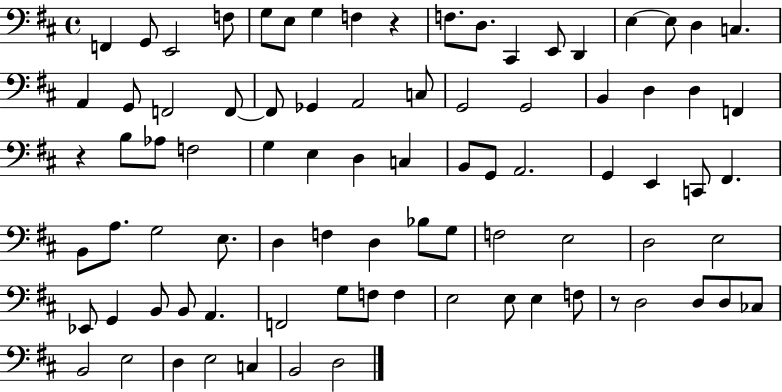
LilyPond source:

{
  \clef bass
  \time 4/4
  \defaultTimeSignature
  \key d \major
  f,4 g,8 e,2 f8 | g8 e8 g4 f4 r4 | f8. d8. cis,4 e,8 d,4 | e4~ e8 d4 c4. | \break a,4 g,8 f,2 f,8~ | f,8 ges,4 a,2 c8 | g,2 g,2 | b,4 d4 d4 f,4 | \break r4 b8 aes8 f2 | g4 e4 d4 c4 | b,8 g,8 a,2. | g,4 e,4 c,8 fis,4. | \break b,8 a8. g2 e8. | d4 f4 d4 bes8 g8 | f2 e2 | d2 e2 | \break ees,8 g,4 b,8 b,8 a,4. | f,2 g8 f8 f4 | e2 e8 e4 f8 | r8 d2 d8 d8 ces8 | \break b,2 e2 | d4 e2 c4 | b,2 d2 | \bar "|."
}